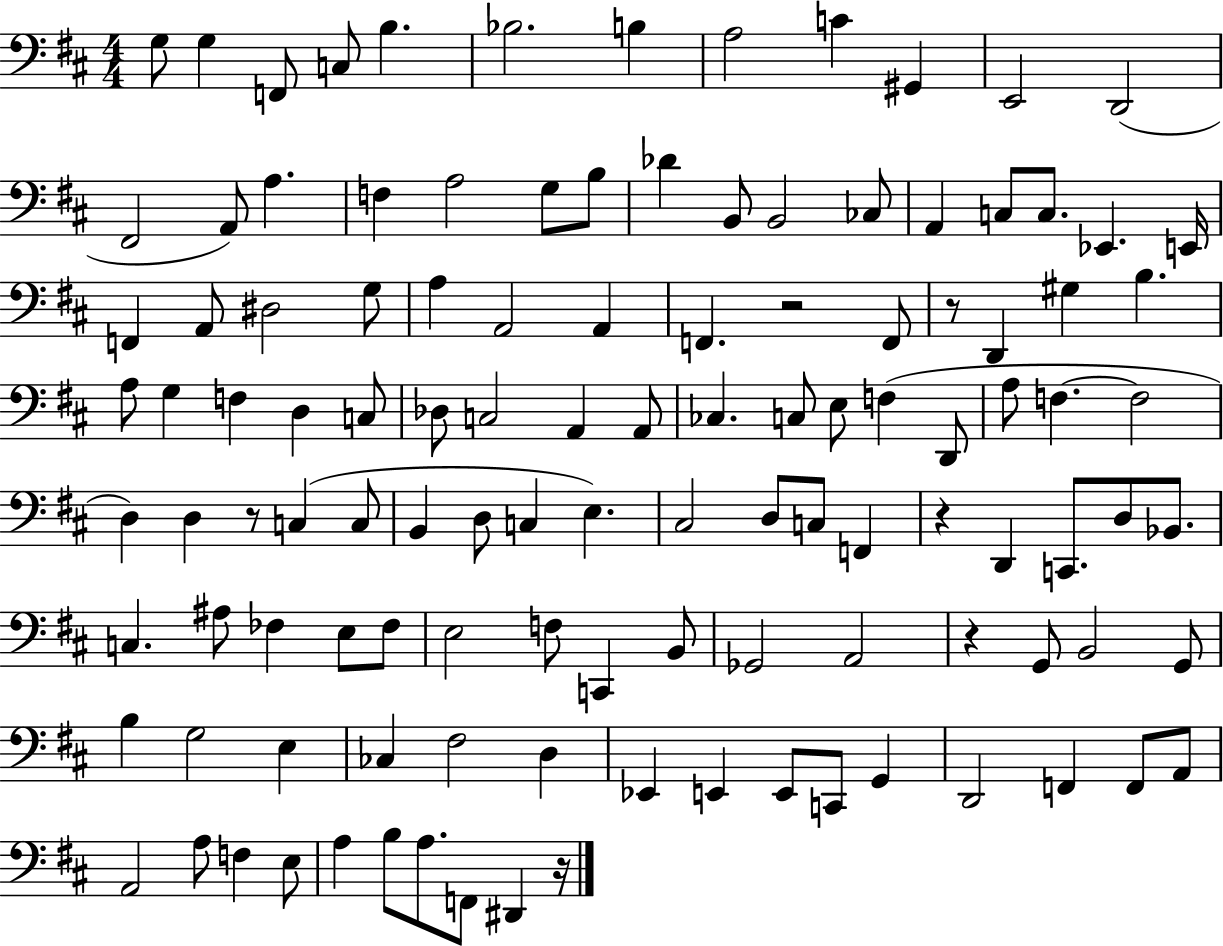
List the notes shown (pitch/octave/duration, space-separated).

G3/e G3/q F2/e C3/e B3/q. Bb3/h. B3/q A3/h C4/q G#2/q E2/h D2/h F#2/h A2/e A3/q. F3/q A3/h G3/e B3/e Db4/q B2/e B2/h Cb3/e A2/q C3/e C3/e. Eb2/q. E2/s F2/q A2/e D#3/h G3/e A3/q A2/h A2/q F2/q. R/h F2/e R/e D2/q G#3/q B3/q. A3/e G3/q F3/q D3/q C3/e Db3/e C3/h A2/q A2/e Cb3/q. C3/e E3/e F3/q D2/e A3/e F3/q. F3/h D3/q D3/q R/e C3/q C3/e B2/q D3/e C3/q E3/q. C#3/h D3/e C3/e F2/q R/q D2/q C2/e. D3/e Bb2/e. C3/q. A#3/e Fb3/q E3/e Fb3/e E3/h F3/e C2/q B2/e Gb2/h A2/h R/q G2/e B2/h G2/e B3/q G3/h E3/q Cb3/q F#3/h D3/q Eb2/q E2/q E2/e C2/e G2/q D2/h F2/q F2/e A2/e A2/h A3/e F3/q E3/e A3/q B3/e A3/e. F2/e D#2/q R/s